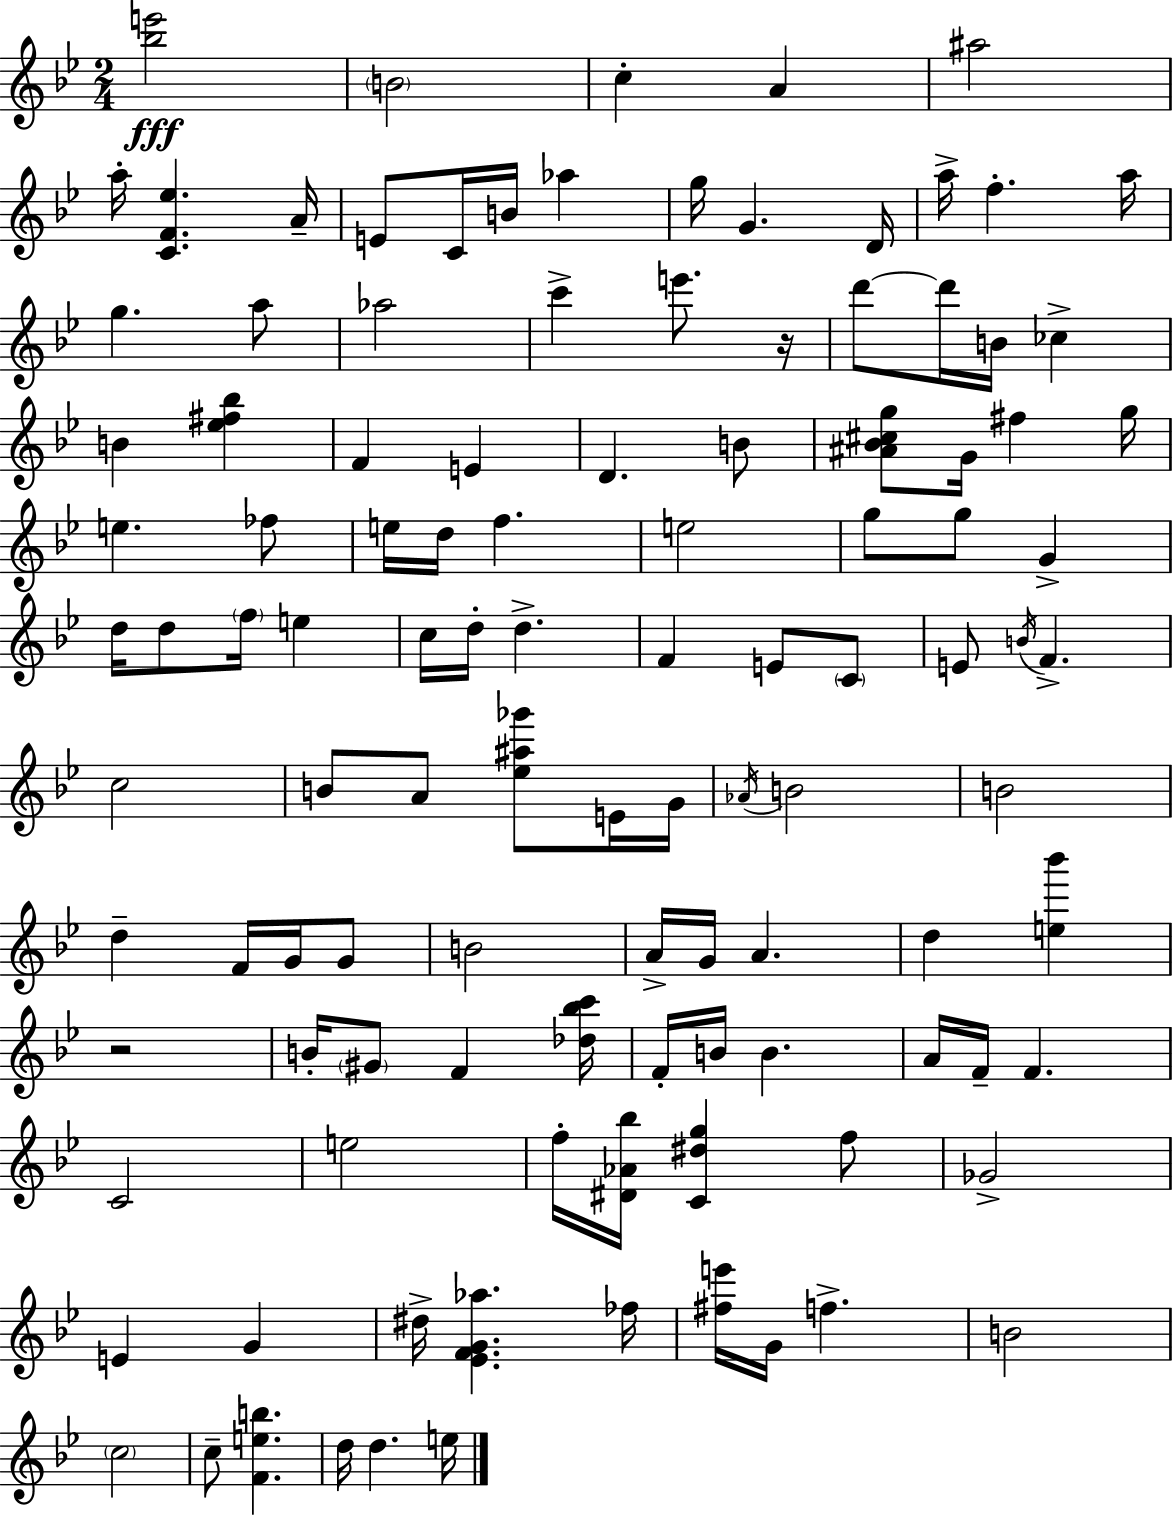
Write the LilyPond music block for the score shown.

{
  \clef treble
  \numericTimeSignature
  \time 2/4
  \key bes \major
  <bes'' e'''>2\fff | \parenthesize b'2 | c''4-. a'4 | ais''2 | \break a''16-. <c' f' ees''>4. a'16-- | e'8 c'16 b'16 aes''4 | g''16 g'4. d'16 | a''16-> f''4.-. a''16 | \break g''4. a''8 | aes''2 | c'''4-> e'''8. r16 | d'''8~ d'''16 b'16 ces''4-> | \break b'4 <ees'' fis'' bes''>4 | f'4 e'4 | d'4. b'8 | <ais' bes' cis'' g''>8 g'16 fis''4 g''16 | \break e''4. fes''8 | e''16 d''16 f''4. | e''2 | g''8 g''8 g'4-> | \break d''16 d''8 \parenthesize f''16 e''4 | c''16 d''16-. d''4.-> | f'4 e'8 \parenthesize c'8 | e'8 \acciaccatura { b'16 } f'4.-> | \break c''2 | b'8 a'8 <ees'' ais'' ges'''>8 e'16 g'16 | \acciaccatura { aes'16 } b'2 | b'2 | \break d''4-- f'16 g'16 g'8 | b'2 | a'16-> g'16 a'4. | d''4 <e'' bes'''>4 | \break r2 | b'16-. \parenthesize gis'8 f'4 <des'' bes'' c'''>16 | f'16-. b'16 b'4. | a'16 f'16-- f'4. | \break c'2 | e''2 | f''16-. <dis' aes' bes''>16 <c' dis'' g''>4 f''8 | ges'2-> | \break e'4 g'4 | dis''16-> <ees' f' g' aes''>4. fes''16 | <fis'' e'''>16 g'16 f''4.-> | b'2 | \break \parenthesize c''2 | c''8-- <f' e'' b''>4. | d''16 d''4. e''16 | \bar "|."
}